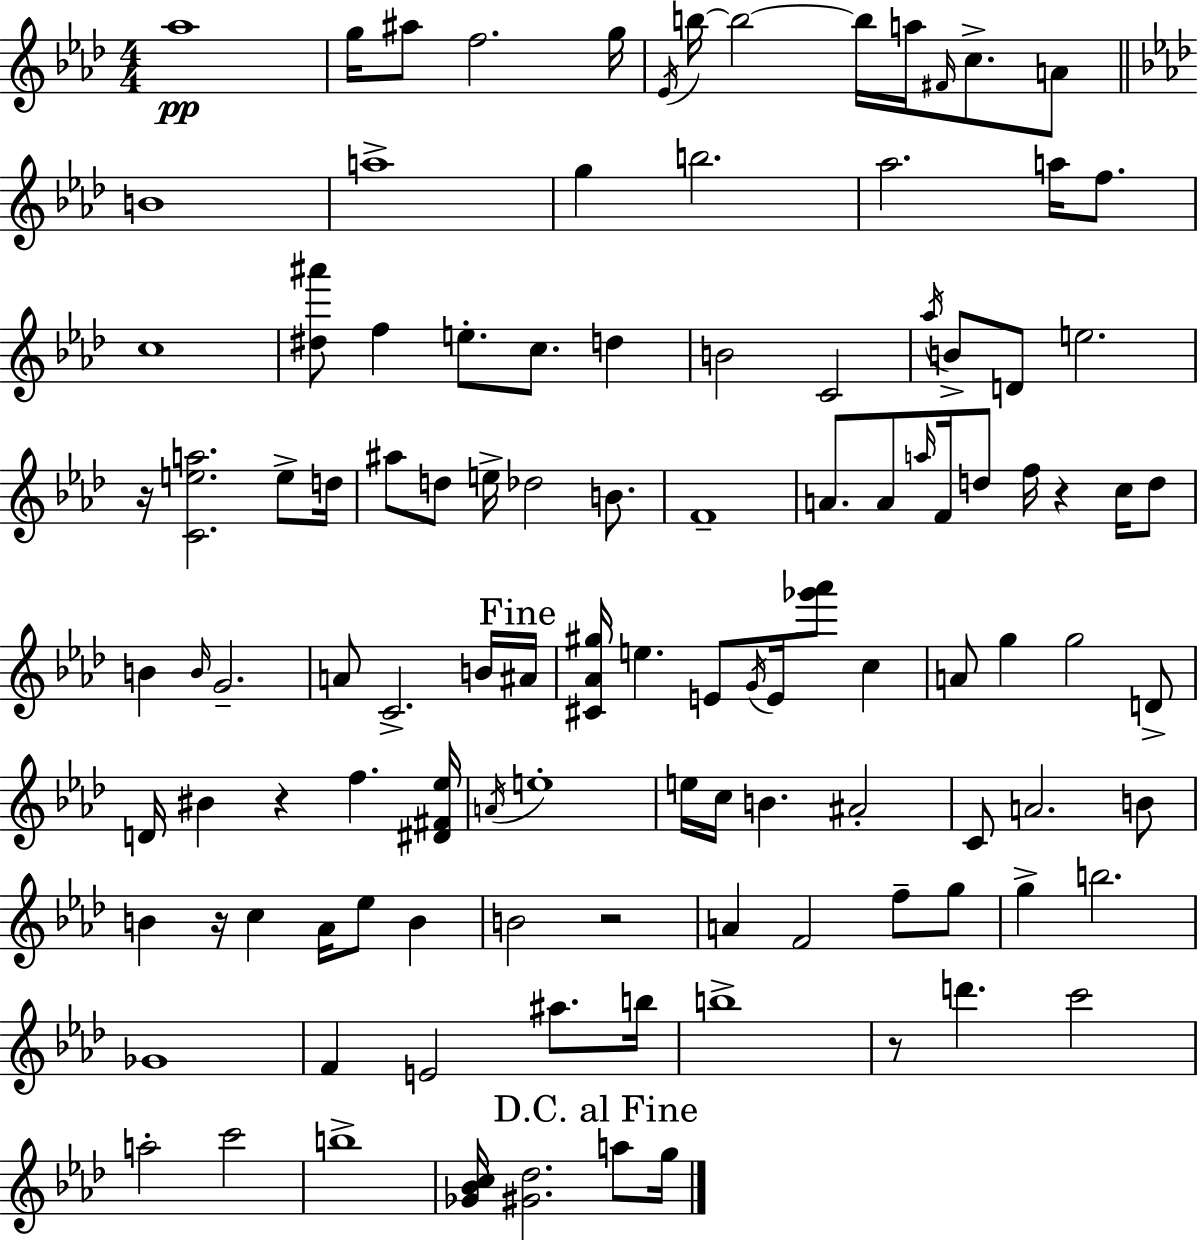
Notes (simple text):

Ab5/w G5/s A#5/e F5/h. G5/s {Eb4/s} B5/s B5/h B5/s A5/s {F#4/s} C5/e. A4/e B4/w A5/w G5/q B5/h. Ab5/h. A5/s F5/e. C5/w [D#5,A#6]/e F5/q E5/e. C5/e. D5/q B4/h C4/h {Ab5/s} B4/e D4/e E5/h. R/s [C4,E5,A5]/h. E5/e D5/s A#5/e D5/e E5/s Db5/h B4/e. F4/w A4/e. A4/e {A5/s} F4/s D5/e F5/s R/q C5/s D5/e B4/q {B4/s} G4/h. A4/e C4/h. B4/s A#4/s [C#4,Ab4,G#5]/s E5/q. E4/e {G4/s} E4/s [Gb6,Ab6]/e C5/q A4/e G5/q G5/h D4/e D4/s B#4/q R/q F5/q. [D#4,F#4,Eb5]/s {A4/s} E5/w E5/s C5/s B4/q. A#4/h C4/e A4/h. B4/e B4/q R/s C5/q Ab4/s Eb5/e B4/q B4/h R/h A4/q F4/h F5/e G5/e G5/q B5/h. Gb4/w F4/q E4/h A#5/e. B5/s B5/w R/e D6/q. C6/h A5/h C6/h B5/w [Gb4,Bb4,C5]/s [G#4,Db5]/h. A5/e G5/s